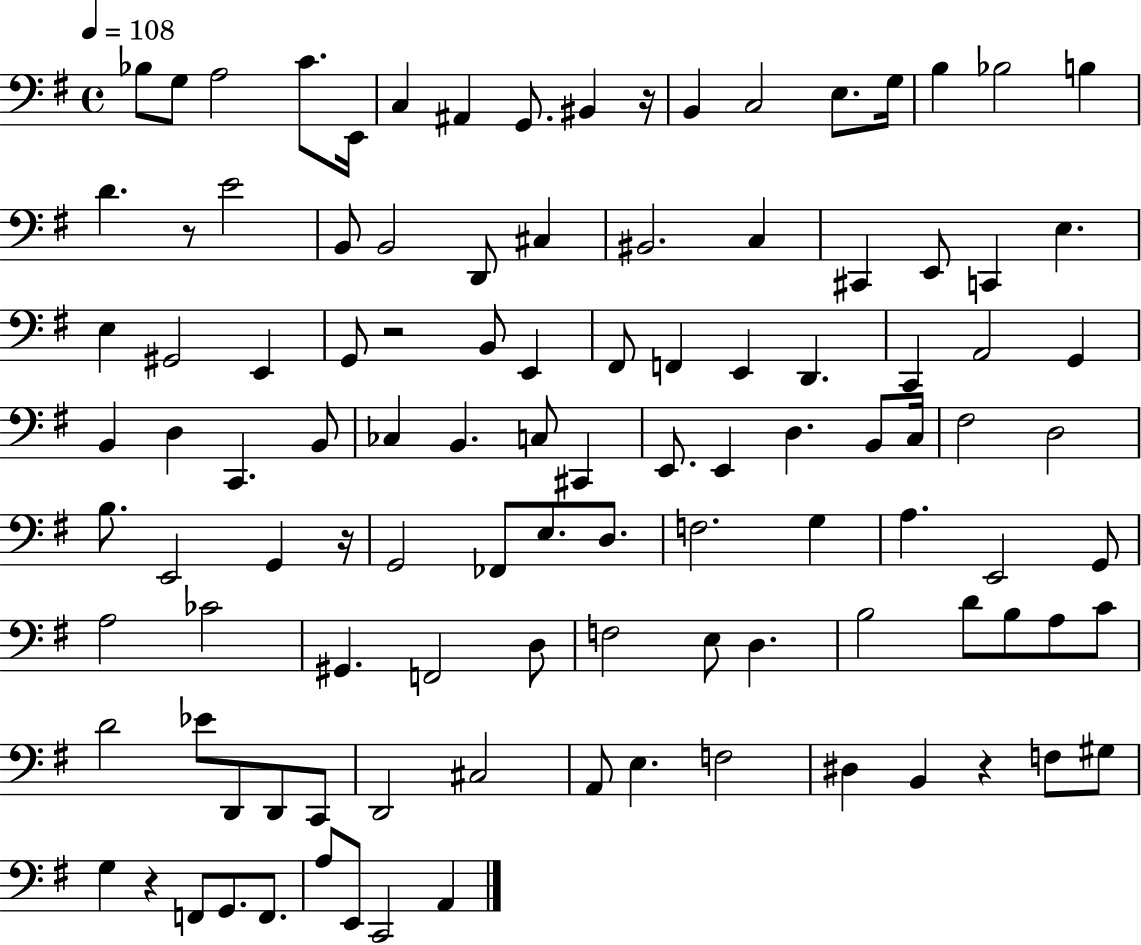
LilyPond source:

{
  \clef bass
  \time 4/4
  \defaultTimeSignature
  \key g \major
  \tempo 4 = 108
  bes8 g8 a2 c'8. e,16 | c4 ais,4 g,8. bis,4 r16 | b,4 c2 e8. g16 | b4 bes2 b4 | \break d'4. r8 e'2 | b,8 b,2 d,8 cis4 | bis,2. c4 | cis,4 e,8 c,4 e4. | \break e4 gis,2 e,4 | g,8 r2 b,8 e,4 | fis,8 f,4 e,4 d,4. | c,4 a,2 g,4 | \break b,4 d4 c,4. b,8 | ces4 b,4. c8 cis,4 | e,8. e,4 d4. b,8 c16 | fis2 d2 | \break b8. e,2 g,4 r16 | g,2 fes,8 e8. d8. | f2. g4 | a4. e,2 g,8 | \break a2 ces'2 | gis,4. f,2 d8 | f2 e8 d4. | b2 d'8 b8 a8 c'8 | \break d'2 ees'8 d,8 d,8 c,8 | d,2 cis2 | a,8 e4. f2 | dis4 b,4 r4 f8 gis8 | \break g4 r4 f,8 g,8. f,8. | a8 e,8 c,2 a,4 | \bar "|."
}